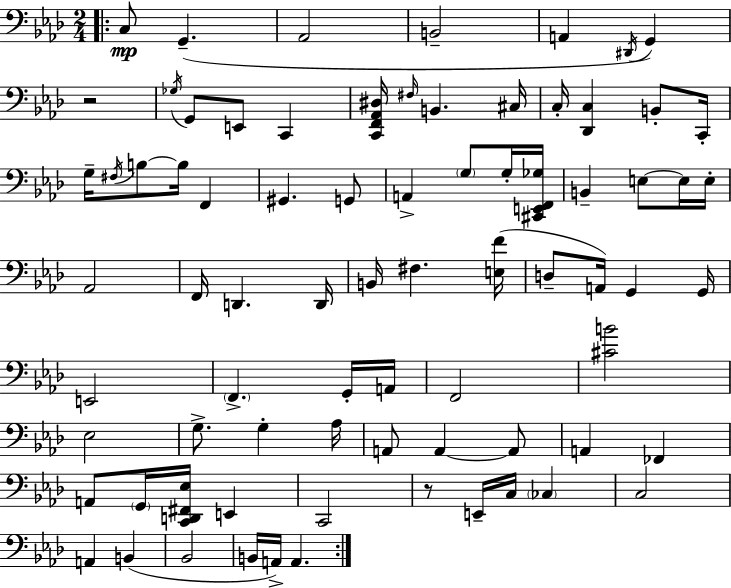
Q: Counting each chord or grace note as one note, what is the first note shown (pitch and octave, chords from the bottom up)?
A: C3